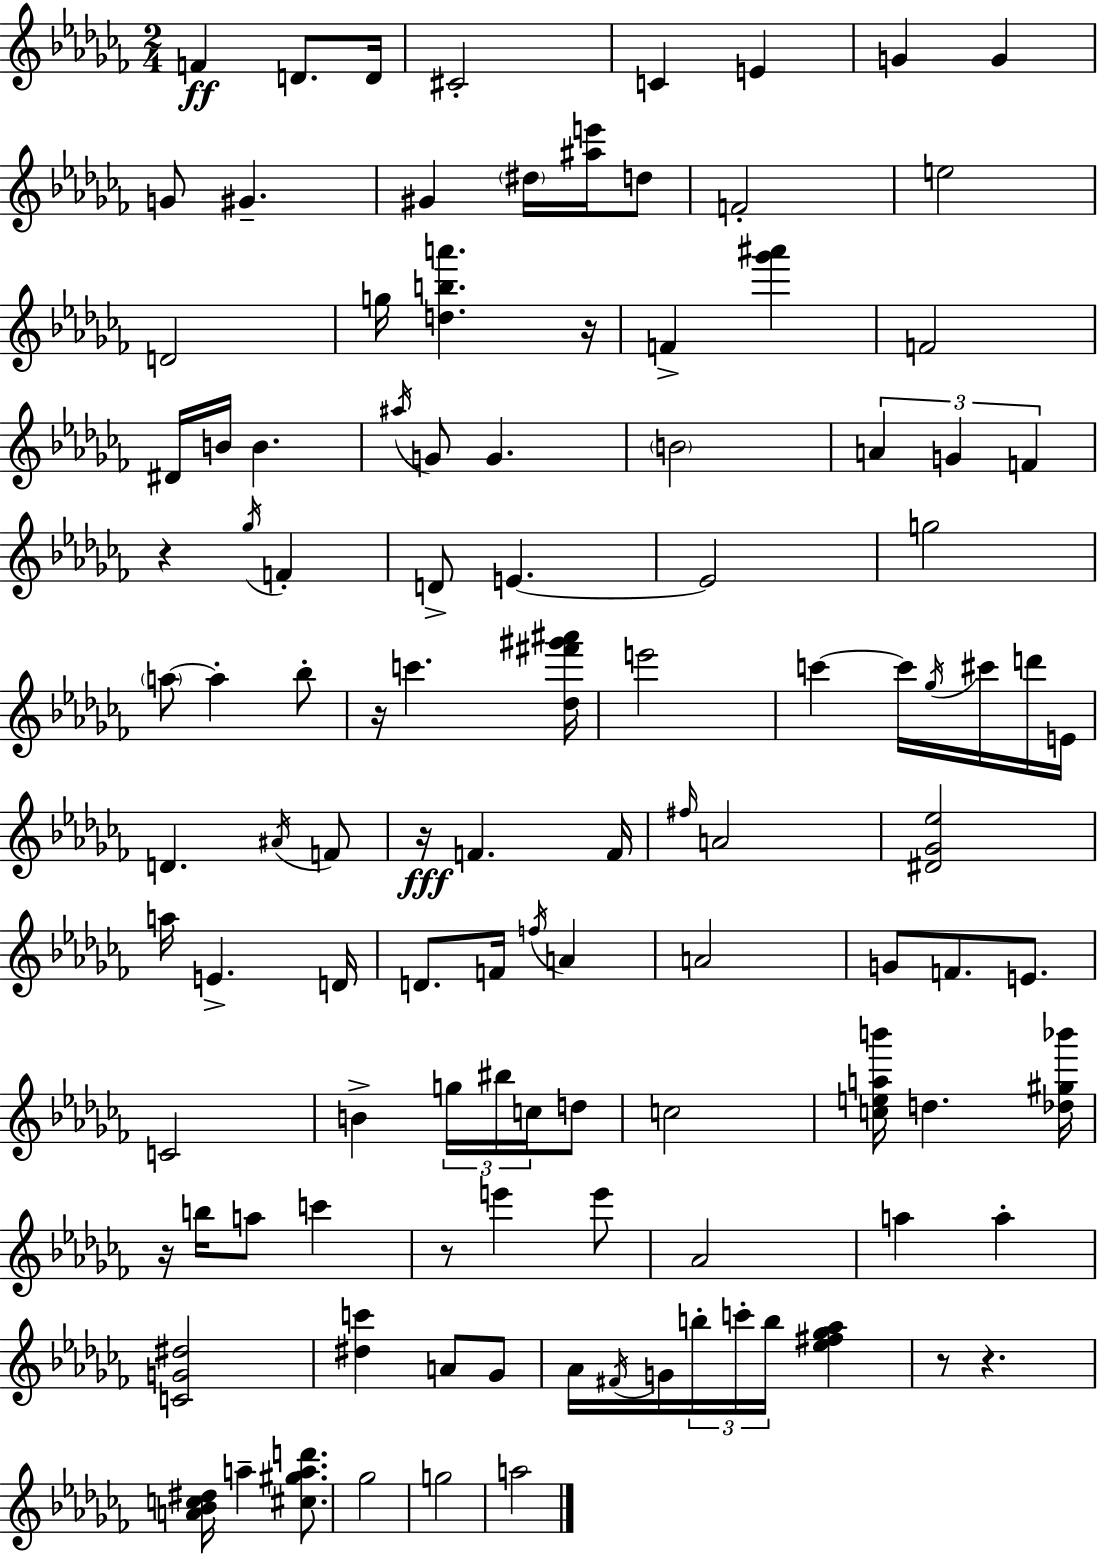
X:1
T:
M:2/4
L:1/8
K:Abm
!ff!=F2 =D3/2 =D/2 | .^C4 | =C2 =E2 | =G2 =G2 |
=G !tenuto!^G3 | ^G2 ^d/2 [^a=e']/2 =d | .=F4 | =e4 |
=D4 | =g/2 [=d=b=a']3 z/2 | !accent!=F2 [g'^a']2 | =F4 |
^D/2 =B/2 =B3 | {/^a/2} =G =G3 | =B4 | (3=A2 =G2 =F2 |
z2 {/g/2} .=F2 | !accent!=D =E3- | =E4 | =g4 |
=a- .=a2 .b | z/2 =c'3 [d^f'^g'^a']/2 | =e'4 | =c'2- =c'/2 {/g/2} ^c'/2 =d'/2 =E/2 |
=D3 {/^A/2} =F | !fff!z/2 =F3 =F/2 | {^f/2} =A4 | [^DGe]4 |
=a/2 !accent!=E3 =D/2 | =D3/2 =F/2 {/=f/2} =A2 | =A4 | =G =F3/2 =E3/2 |
=C4 | !accent!=B2 (3=g/2 ^b/2 =c/2 =d | =c4 | [=c=e=a=b']/2 =d3 [_d^g_b']/2 |
z/2 =b/2 =a =c'2 | z =e'2 =e' | A4 | =a2 .=a2 |
[=C=G^d]4 | [^d=c']2 =A G | A/2 {/^F/2} =G/2 (3.=b/2 .=c'/2 =b/2 [e^f_ga]2 | z z3 |
[=AB=c^d]/2 !tenuto!=a2 [^c^g=a=d']3/2 | g4 | =g4 | =a4 |]